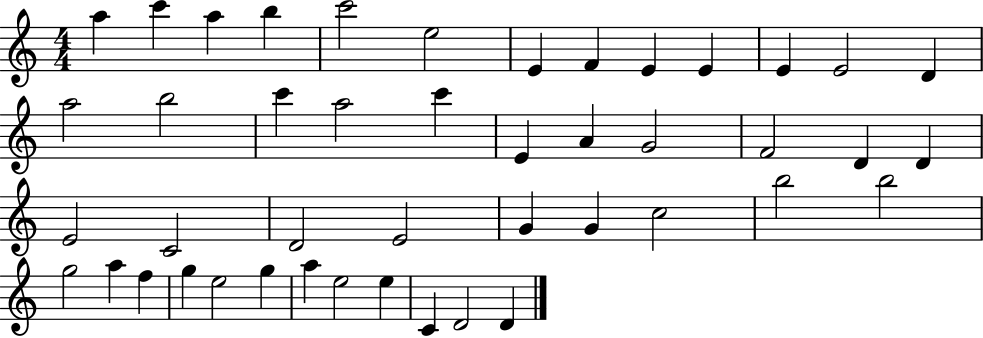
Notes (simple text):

A5/q C6/q A5/q B5/q C6/h E5/h E4/q F4/q E4/q E4/q E4/q E4/h D4/q A5/h B5/h C6/q A5/h C6/q E4/q A4/q G4/h F4/h D4/q D4/q E4/h C4/h D4/h E4/h G4/q G4/q C5/h B5/h B5/h G5/h A5/q F5/q G5/q E5/h G5/q A5/q E5/h E5/q C4/q D4/h D4/q